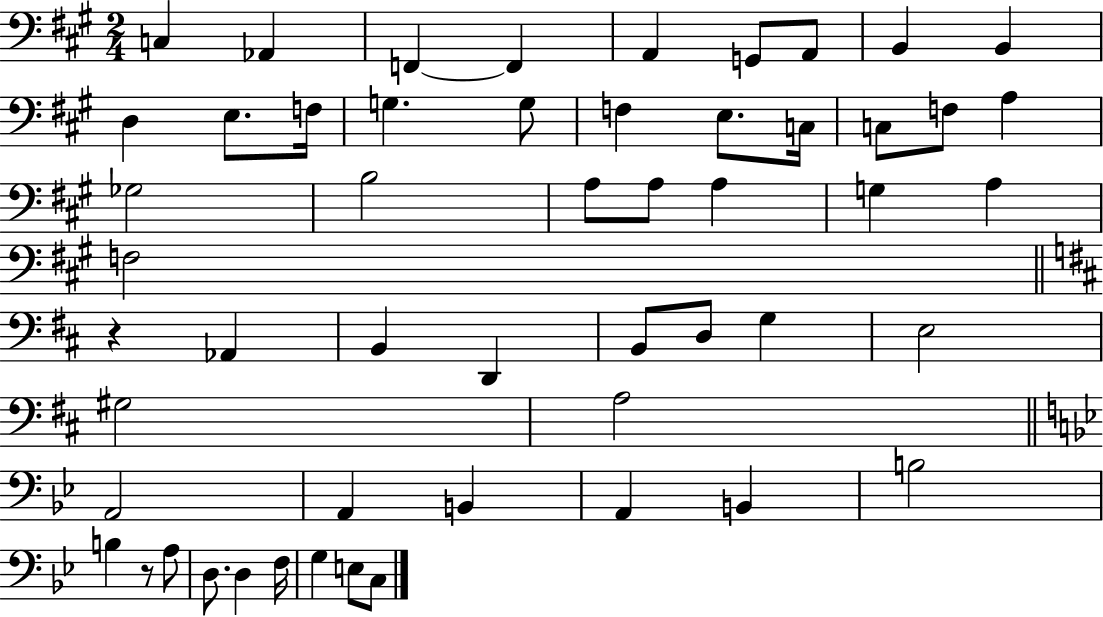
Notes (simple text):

C3/q Ab2/q F2/q F2/q A2/q G2/e A2/e B2/q B2/q D3/q E3/e. F3/s G3/q. G3/e F3/q E3/e. C3/s C3/e F3/e A3/q Gb3/h B3/h A3/e A3/e A3/q G3/q A3/q F3/h R/q Ab2/q B2/q D2/q B2/e D3/e G3/q E3/h G#3/h A3/h A2/h A2/q B2/q A2/q B2/q B3/h B3/q R/e A3/e D3/e. D3/q F3/s G3/q E3/e C3/e